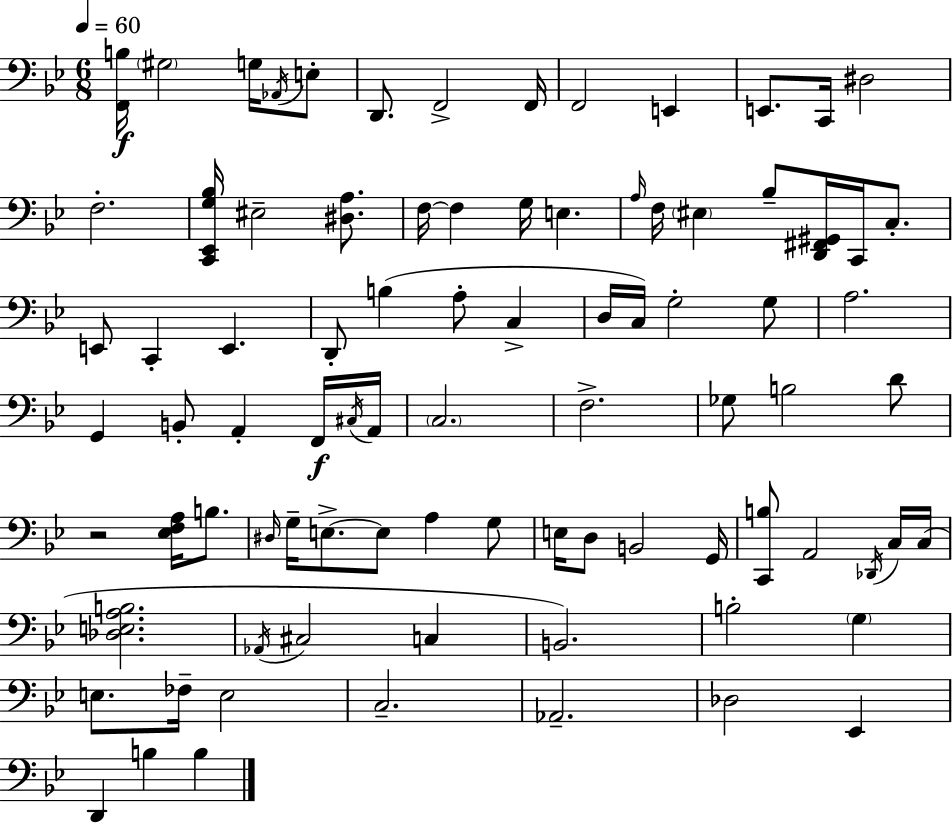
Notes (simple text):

[F2,B3]/s G#3/h G3/s {Ab2/s} E3/e D2/e. F2/h F2/s F2/h E2/q E2/e. C2/s D#3/h F3/h. [C2,Eb2,G3,Bb3]/s E#3/h [D#3,A3]/e. F3/s F3/q G3/s E3/q. {A3/s} F3/s E#3/q Bb3/e [D2,F#2,G#2]/s C2/s C3/e. E2/e C2/q E2/q. D2/e B3/q A3/e C3/q D3/s C3/s G3/h G3/e A3/h. G2/q B2/e A2/q F2/s {C#3/s} A2/s C3/h. F3/h. Gb3/e B3/h D4/e R/h [Eb3,F3,A3]/s B3/e. {D#3/s} G3/s E3/e. E3/e A3/q G3/e E3/s D3/e B2/h G2/s [C2,B3]/e A2/h {Db2/s} C3/s C3/s [Db3,E3,A3,B3]/h. {Ab2/s} C#3/h C3/q B2/h. B3/h G3/q E3/e. Fb3/s E3/h C3/h. Ab2/h. Db3/h Eb2/q D2/q B3/q B3/q